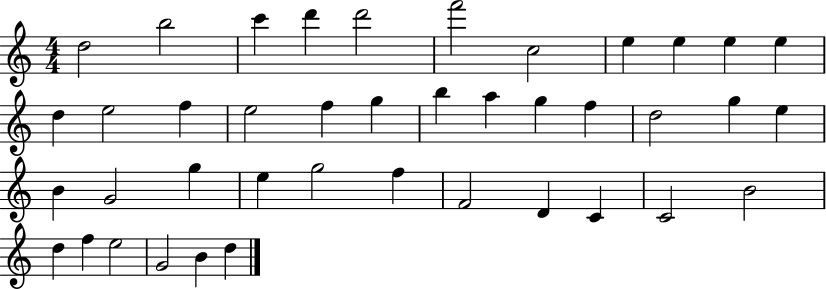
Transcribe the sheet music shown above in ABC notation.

X:1
T:
M:4/4
L:1/8
K:C
d4 b4 | c'2 d'2 d'4 | f'4 c4 | e2 e2 e2 e2 |
d2 e4 f2 | e4 f2 g2 | b2 a2 g2 f2 | d4 g2 e2 |
B2 G4 g2 | e2 g4 f2 | F4 D2 C2 | C4 B4 |
d2 f2 e4 | G4 B2 d2 |]